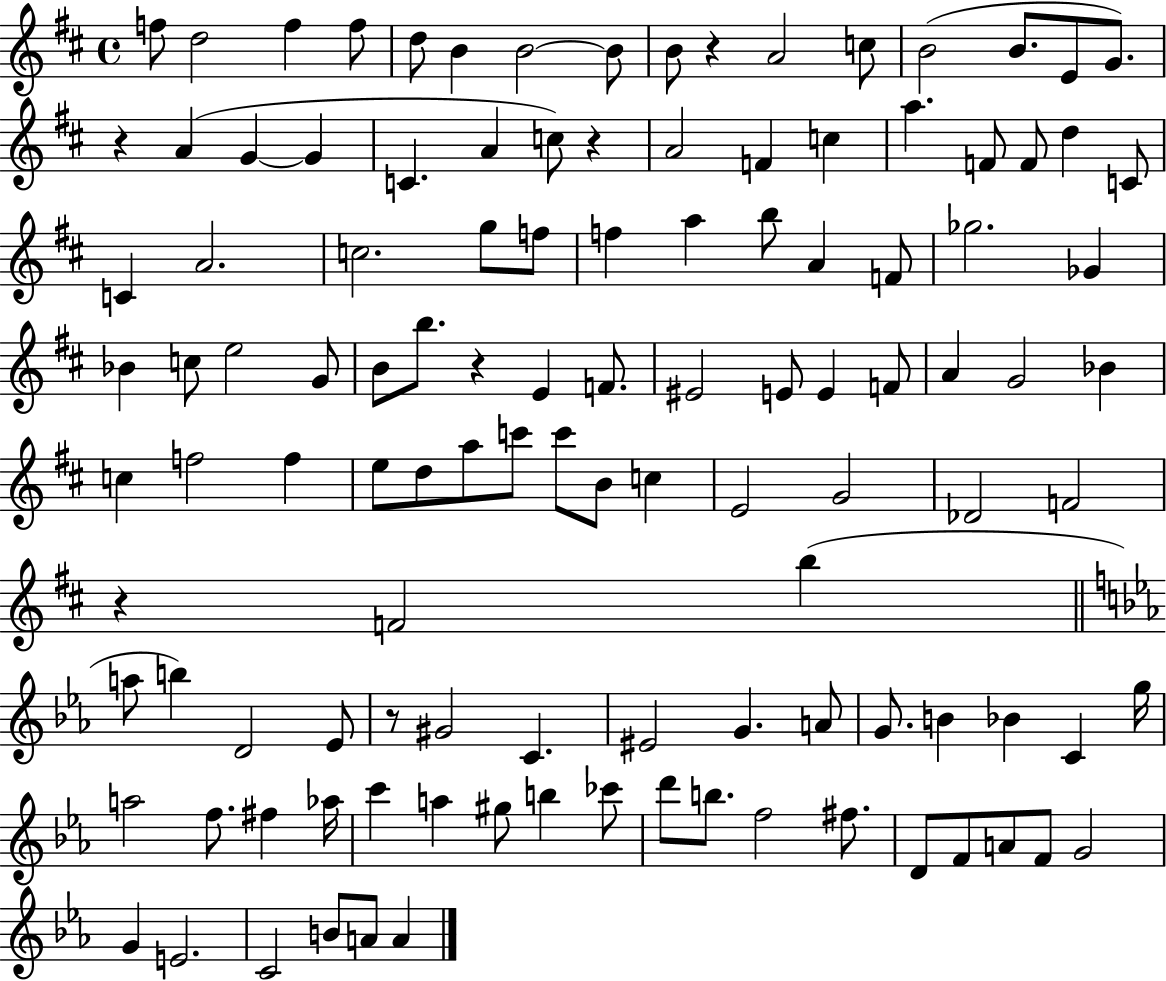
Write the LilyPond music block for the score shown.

{
  \clef treble
  \time 4/4
  \defaultTimeSignature
  \key d \major
  f''8 d''2 f''4 f''8 | d''8 b'4 b'2~ b'8 | b'8 r4 a'2 c''8 | b'2( b'8. e'8 g'8.) | \break r4 a'4( g'4~ g'4 | c'4. a'4 c''8) r4 | a'2 f'4 c''4 | a''4. f'8 f'8 d''4 c'8 | \break c'4 a'2. | c''2. g''8 f''8 | f''4 a''4 b''8 a'4 f'8 | ges''2. ges'4 | \break bes'4 c''8 e''2 g'8 | b'8 b''8. r4 e'4 f'8. | eis'2 e'8 e'4 f'8 | a'4 g'2 bes'4 | \break c''4 f''2 f''4 | e''8 d''8 a''8 c'''8 c'''8 b'8 c''4 | e'2 g'2 | des'2 f'2 | \break r4 f'2 b''4( | \bar "||" \break \key ees \major a''8 b''4) d'2 ees'8 | r8 gis'2 c'4. | eis'2 g'4. a'8 | g'8. b'4 bes'4 c'4 g''16 | \break a''2 f''8. fis''4 aes''16 | c'''4 a''4 gis''8 b''4 ces'''8 | d'''8 b''8. f''2 fis''8. | d'8 f'8 a'8 f'8 g'2 | \break g'4 e'2. | c'2 b'8 a'8 a'4 | \bar "|."
}